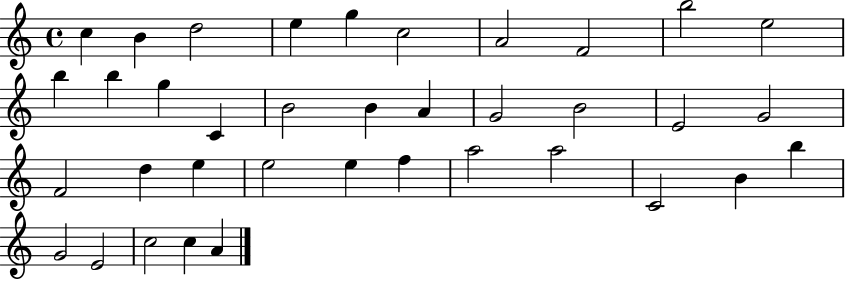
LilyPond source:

{
  \clef treble
  \time 4/4
  \defaultTimeSignature
  \key c \major
  c''4 b'4 d''2 | e''4 g''4 c''2 | a'2 f'2 | b''2 e''2 | \break b''4 b''4 g''4 c'4 | b'2 b'4 a'4 | g'2 b'2 | e'2 g'2 | \break f'2 d''4 e''4 | e''2 e''4 f''4 | a''2 a''2 | c'2 b'4 b''4 | \break g'2 e'2 | c''2 c''4 a'4 | \bar "|."
}